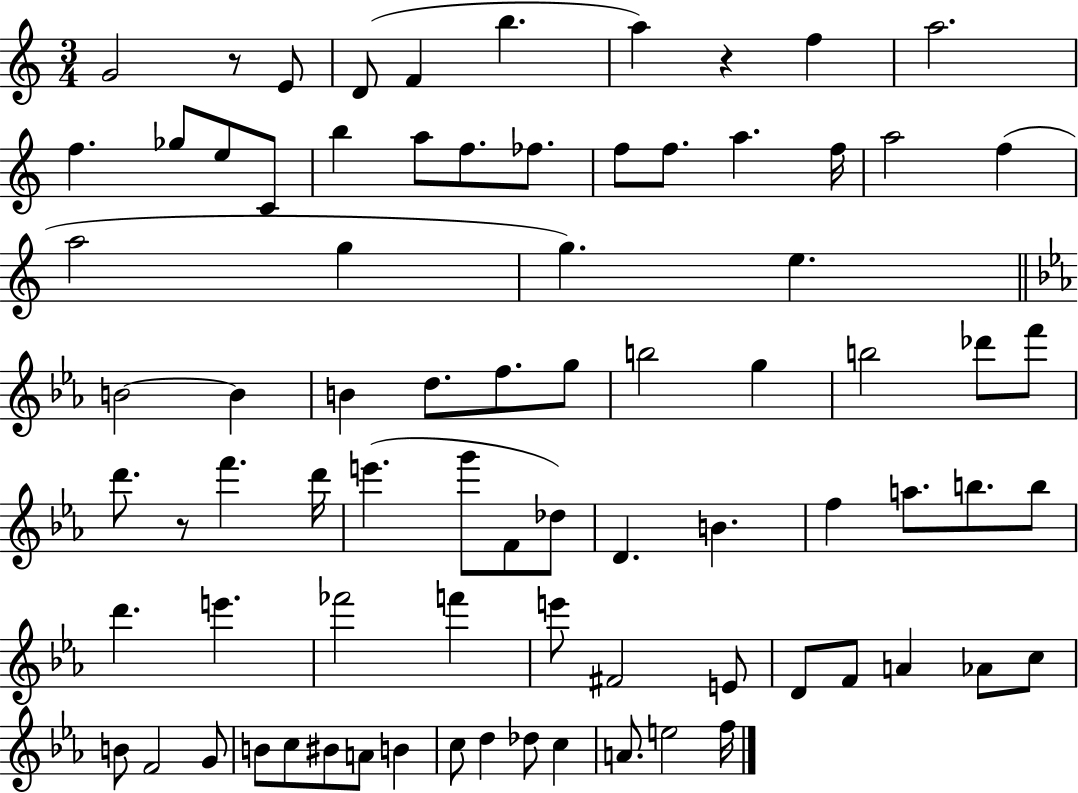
X:1
T:
M:3/4
L:1/8
K:C
G4 z E | (D F2 b3 | a2) z2 f2 | a6 |
f3 _g e C | b2 a f3/2 _f3/2 | f f3/2 a3 f/2 | a4 (f2 |
a4 g2 | g3) e3 ||
K:Eb
=B4- =B2 | =B2 d3/2 f3/2 g | =b4 g2 | =b4 _d' f' |
d'3/2 z f'3 d'/2 | (=e'3 g' F _d) | D3 =B3 | f2 =a3/2 =b3/2 =b |
d'3 =e'3 | _f'4 =f'2 | =e' ^F4 =E | D F =A2 _A c |
=B F4 G | =B c ^B =A =B2 | c d2 _d c2 | =A3/2 =e4 f/2 |]